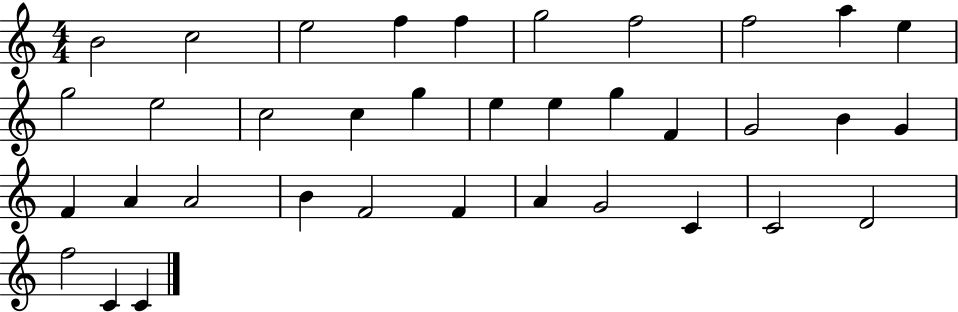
B4/h C5/h E5/h F5/q F5/q G5/h F5/h F5/h A5/q E5/q G5/h E5/h C5/h C5/q G5/q E5/q E5/q G5/q F4/q G4/h B4/q G4/q F4/q A4/q A4/h B4/q F4/h F4/q A4/q G4/h C4/q C4/h D4/h F5/h C4/q C4/q